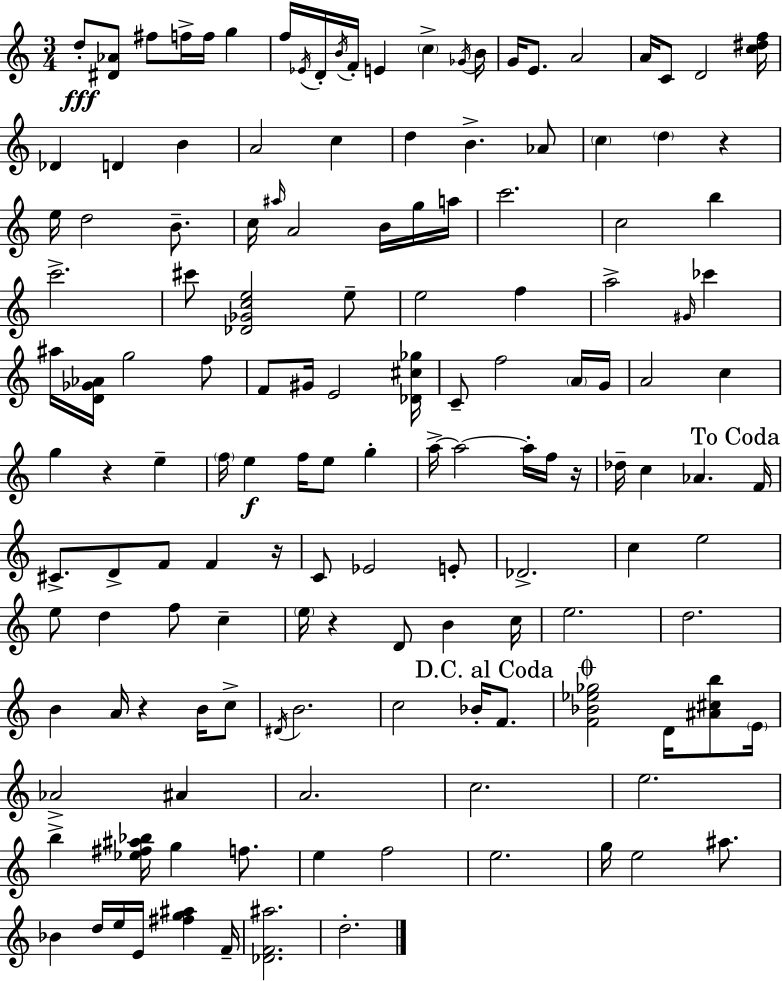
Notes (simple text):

D5/e [D#4,Ab4]/e F#5/e F5/s F5/s G5/q F5/s {Eb4/s} D4/s {B4/s} F4/s E4/q C5/q {Gb4/s} B4/s G4/s E4/e. A4/h A4/s C4/e D4/h [C5,D#5,F5]/s Db4/q D4/q B4/q A4/h C5/q D5/q B4/q. Ab4/e C5/q D5/q R/q E5/s D5/h B4/e. C5/s {A#5/s} A4/h B4/s G5/s A5/s C6/h. C5/h B5/q C6/h. C#6/e [Db4,Gb4,C5,E5]/h E5/e E5/h F5/q A5/h {G#4/s} Cb6/q A#5/s [D4,Gb4,Ab4]/s G5/h F5/e F4/e G#4/s E4/h [Db4,C#5,Gb5]/s C4/e F5/h A4/s G4/s A4/h C5/q G5/q R/q E5/q F5/s E5/q F5/s E5/e G5/q A5/s A5/h A5/s F5/s R/s Db5/s C5/q Ab4/q. F4/s C#4/e. D4/e F4/e F4/q R/s C4/e Eb4/h E4/e Db4/h. C5/q E5/h E5/e D5/q F5/e C5/q E5/s R/q D4/e B4/q C5/s E5/h. D5/h. B4/q A4/s R/q B4/s C5/e {D#4/s} B4/h. C5/h Bb4/s F4/e. [F4,Bb4,Eb5,Gb5]/h D4/s [A#4,C#5,B5]/e E4/s Ab4/h A#4/q A4/h. C5/h. E5/h. B5/q [Eb5,F#5,A#5,Bb5]/s G5/q F5/e. E5/q F5/h E5/h. G5/s E5/h A#5/e. Bb4/q D5/s E5/s E4/s [F#5,G5,A#5]/q F4/s [Db4,F4,A#5]/h. D5/h.